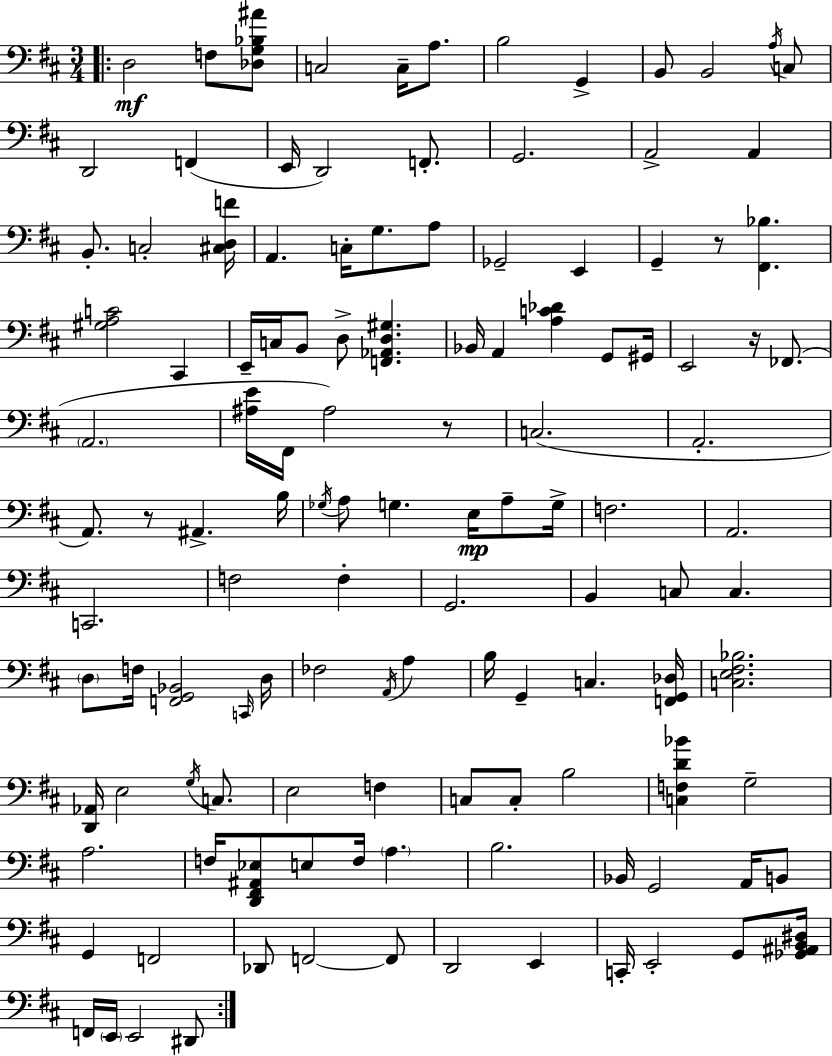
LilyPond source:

{
  \clef bass
  \numericTimeSignature
  \time 3/4
  \key d \major
  \repeat volta 2 { \bar ".|:" d2\mf f8 <des g bes ais'>8 | c2 c16-- a8. | b2 g,4-> | b,8 b,2 \acciaccatura { a16 } c8 | \break d,2 f,4( | e,16 d,2) f,8.-. | g,2. | a,2-> a,4 | \break b,8.-. c2-. <cis d f'>16 | a,4. c16-. g8. a8 | ges,2-- e,4 | g,4-- r8 <fis, bes>4. | \break <gis a c'>2 cis,4 | e,16-- c16 b,8 d8-> <f, aes, d gis>4. | bes,16 a,4 <a c' des'>4 g,8 gis,16 | e,2 r16 fes,8.( | \break \parenthesize a,2. | <ais e'>16 fis,16 ais2) r8 | c2.( | a,2.-. | \break a,8.) r8 ais,4.-> b16 | \acciaccatura { ges16 } a8 g4. e16\mp a8-- g16-> | f2. | a,2. | \break c,2. | f2 f4-. | g,2. | b,4 c8 c4. | \break \parenthesize d8 f16 <f, g, bes,>2 \grace { c,16 } d16 | fes2 \acciaccatura { a,16 } a4 | b16 g,4-- c4. <f, g, des>16 | <c e fis bes>2. | \break <d, aes,>16 e2 \acciaccatura { g16 } c8. | e2 f4 | c8 c8-. b2 | <c f d' bes'>4 g2-- | \break a2. | f16 <d, fis, ais, ees>8 e8 f16 \parenthesize a4. | b2. | bes,16 g,2 a,16 b,8 | \break g,4 f,2 | des,8 f,2~ f,8 | d,2 e,4 | c,16-. e,2-. g,8 <ges, ais, b, dis>16 | \break f,16 \parenthesize e,16 e,2 dis,8 | }
}